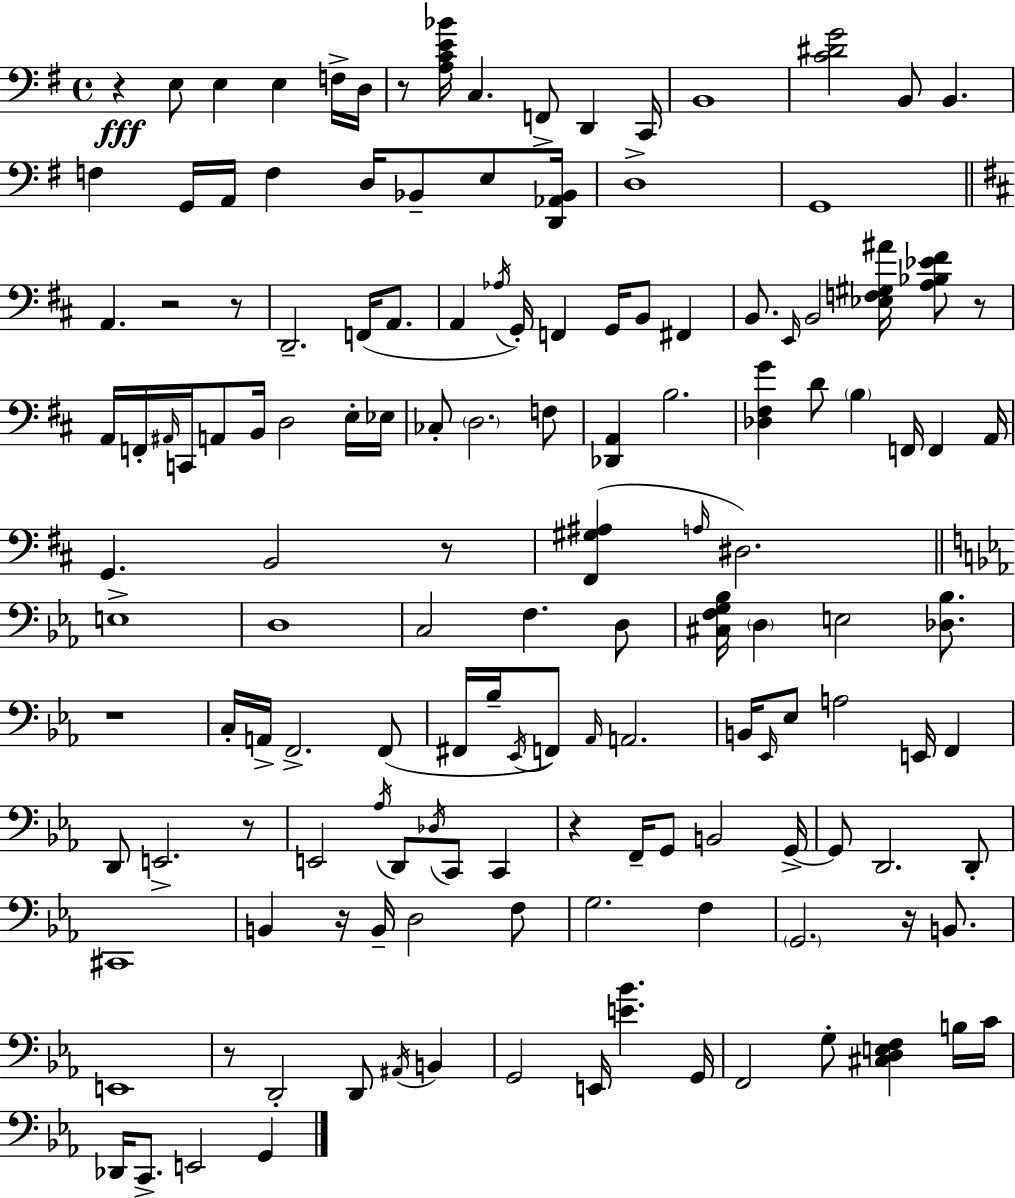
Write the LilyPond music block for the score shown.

{
  \clef bass
  \time 4/4
  \defaultTimeSignature
  \key g \major
  r4\fff e8 e4 e4 f16-> d16 | r8 <a c' e' bes'>16 c4. f,8-> d,4 c,16 | b,1 | <c' dis' g'>2 b,8 b,4. | \break f4 g,16 a,16 f4 d16 bes,8-- e8 <d, aes, bes,>16 | d1-> | g,1 | \bar "||" \break \key b \minor a,4. r2 r8 | d,2.-- f,16( a,8. | a,4 \acciaccatura { aes16 } g,16-.) f,4 g,16 b,8 fis,4 | b,8. \grace { e,16 } b,2 <ees f gis ais'>16 <a bes ees' fis'>8 r8 | \break a,16 f,16-. \grace { ais,16 } c,16 a,8 b,16 d2 e16-. ees16 | ces8-. \parenthesize d2. f8 | <des, a,>4 b2. | <des fis g'>4 d'8 \parenthesize b4 f,16 f,4 a,16 | \break g,4. b,2 r8 | <fis, gis ais>4( \grace { a16 } dis2.) | \bar "||" \break \key ees \major e1-> | d1 | c2 f4. d8 | <cis f g bes>16 \parenthesize d4 e2 <des bes>8. | \break r1 | c16-. a,16-> f,2.-> f,8( | fis,16 bes16-- \acciaccatura { ees,16 } f,8) \grace { aes,16 } a,2. | b,16 \grace { ees,16 } ees8 a2 e,16 f,4 | \break d,8 e,2.-> r8 | e,2 \acciaccatura { aes16 } d,8 \acciaccatura { des16 } c,8 c,4 | r4 f,16-- g,8 b,2 g,16->~ | g,8 d,2. d,8-. | \break cis,1 | b,4 r16 b,16-- d2 f8 | g2. f4 | \parenthesize g,2. r16 b,8. | \break e,1 | r8 d,2-. d,8 \acciaccatura { ais,16 } b,4 | g,2 e,16 <e' bes'>4. g,16 | f,2 g8-. <cis d e f>4 b16 c'16 | \break des,16 c,8.-> e,2 g,4 | \bar "|."
}